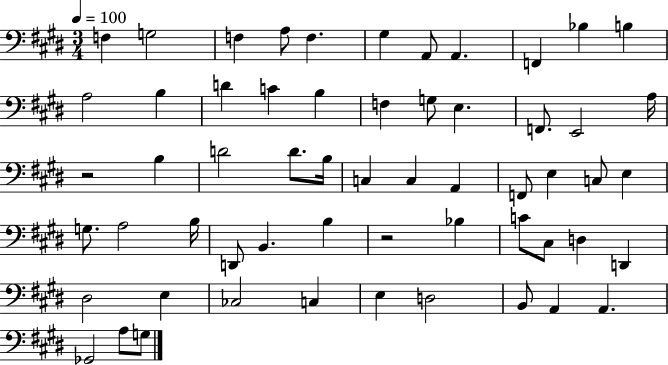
X:1
T:
M:3/4
L:1/8
Q:1/4=100
K:E clef=bass
=F,2 =G,4 | =F,2 A, =F,3 | G,2 A,, A,,3 | =F,,2 _B,2 =B,2 |
A,4 B,2 | =D2 =C2 B,2 | =F,2 =G, E,3 | =F,,3/2 E,,4 A,/2 |
z4 B,2 | =D4 =D3/2 B,/2 | =C,2 =C,2 A,,2 | =F,, E,2 =C, E,2 |
=G,3/2 A,4 B,/2 | =D,, B,,3 B,2 | z4 _B,2 | =C ^C, =D,2 =D,,2 |
D,4 E,2 | _C,4 =C,2 | E,2 =D,4 | B,, A,,2 A,,3 |
_G,,4 A, =G, |]